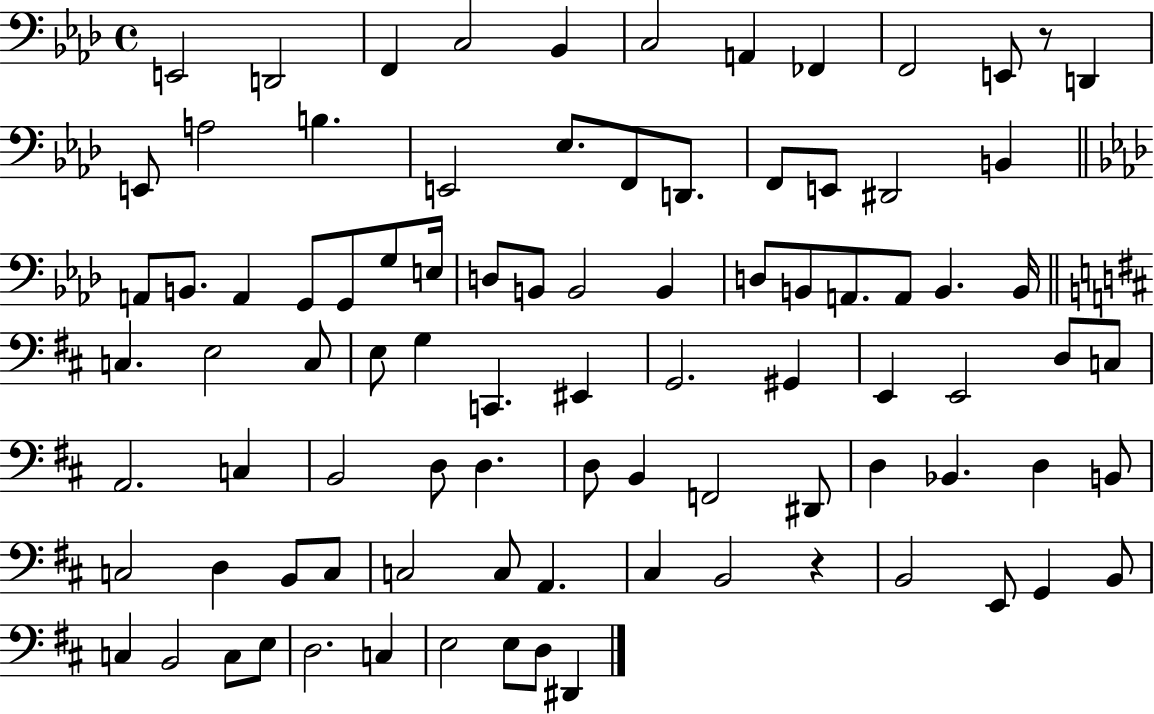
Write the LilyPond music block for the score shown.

{
  \clef bass
  \time 4/4
  \defaultTimeSignature
  \key aes \major
  e,2 d,2 | f,4 c2 bes,4 | c2 a,4 fes,4 | f,2 e,8 r8 d,4 | \break e,8 a2 b4. | e,2 ees8. f,8 d,8. | f,8 e,8 dis,2 b,4 | \bar "||" \break \key f \minor a,8 b,8. a,4 g,8 g,8 g8 e16 | d8 b,8 b,2 b,4 | d8 b,8 a,8. a,8 b,4. b,16 | \bar "||" \break \key d \major c4. e2 c8 | e8 g4 c,4. eis,4 | g,2. gis,4 | e,4 e,2 d8 c8 | \break a,2. c4 | b,2 d8 d4. | d8 b,4 f,2 dis,8 | d4 bes,4. d4 b,8 | \break c2 d4 b,8 c8 | c2 c8 a,4. | cis4 b,2 r4 | b,2 e,8 g,4 b,8 | \break c4 b,2 c8 e8 | d2. c4 | e2 e8 d8 dis,4 | \bar "|."
}